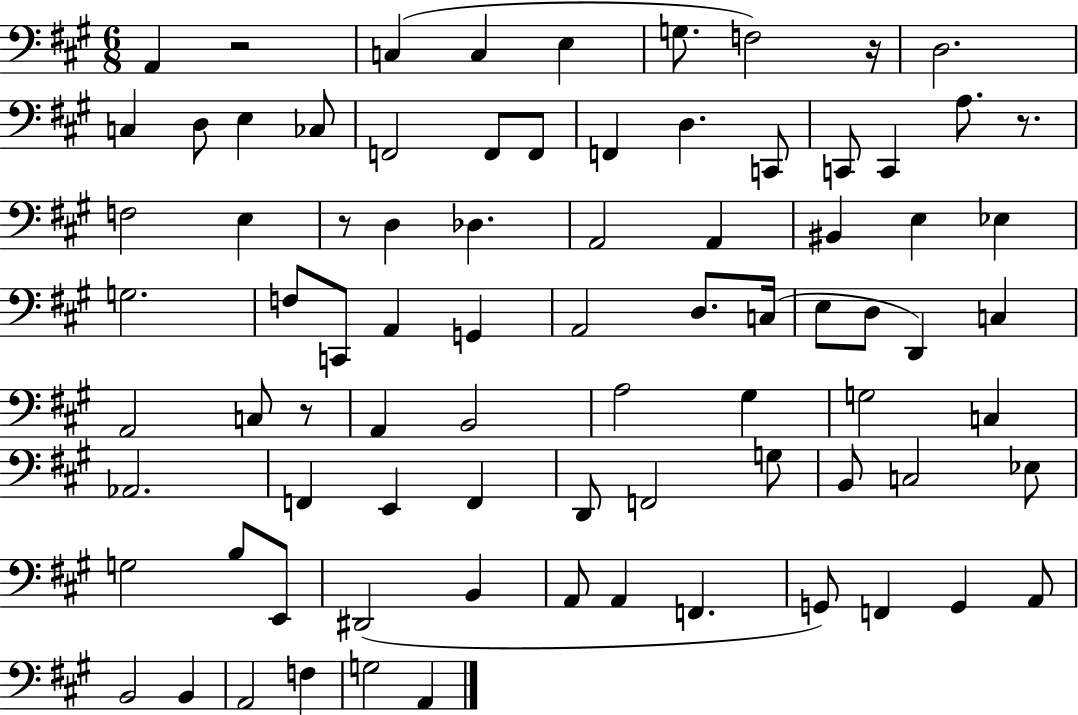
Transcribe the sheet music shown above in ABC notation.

X:1
T:
M:6/8
L:1/8
K:A clef=bass
A,,2 z4 | (=C,2 =C,2 E,2 | =G,3/2 =F,4) z/2 | D,6 |
=C,2 D, E,2 _C, | =F,,4 =F,, =F,, | =F,,2 D,3 =C,, | =C,, =C,,2 A,3/2 z3/2 |
=F,4 E,2 | z D,2 _D,3 | A,,4 A,,2 | ^B,,2 E,2 _E,2 |
=G,6 | =F, =C,, A,,2 =G,,2 | A,,4 D,3/2 (=C,/2 | E, D, D,,2) =C,2 |
A,,4 =C, z | A,,2 B,,4 | A,4 G,2 | =G,4 =C,2 |
_A,,6 | =F,,2 E,,2 =F,,2 | D,, =F,,4 =G, | B,, =C,4 _E, |
=G,4 B, E,, | (^D,,4 B,,2 | A,, A,,2 =F,,3 | =G,,) =F,,2 =G,,2 A,, |
B,,4 B,,2 | A,,4 =F,2 | =G,4 A,,2 |]